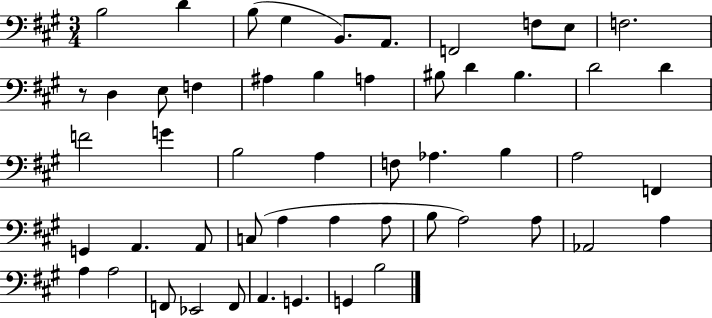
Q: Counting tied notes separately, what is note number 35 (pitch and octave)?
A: A3